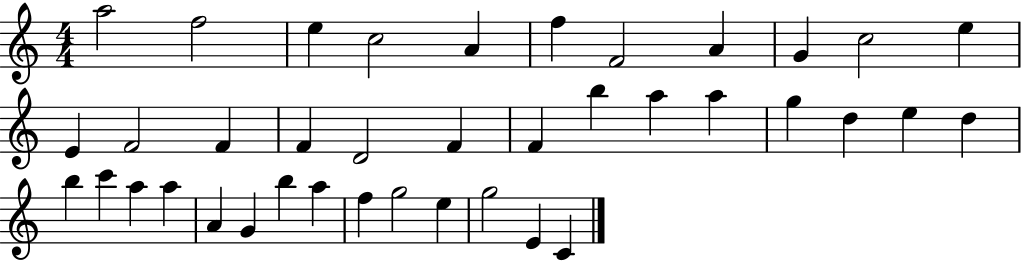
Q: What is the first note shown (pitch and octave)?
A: A5